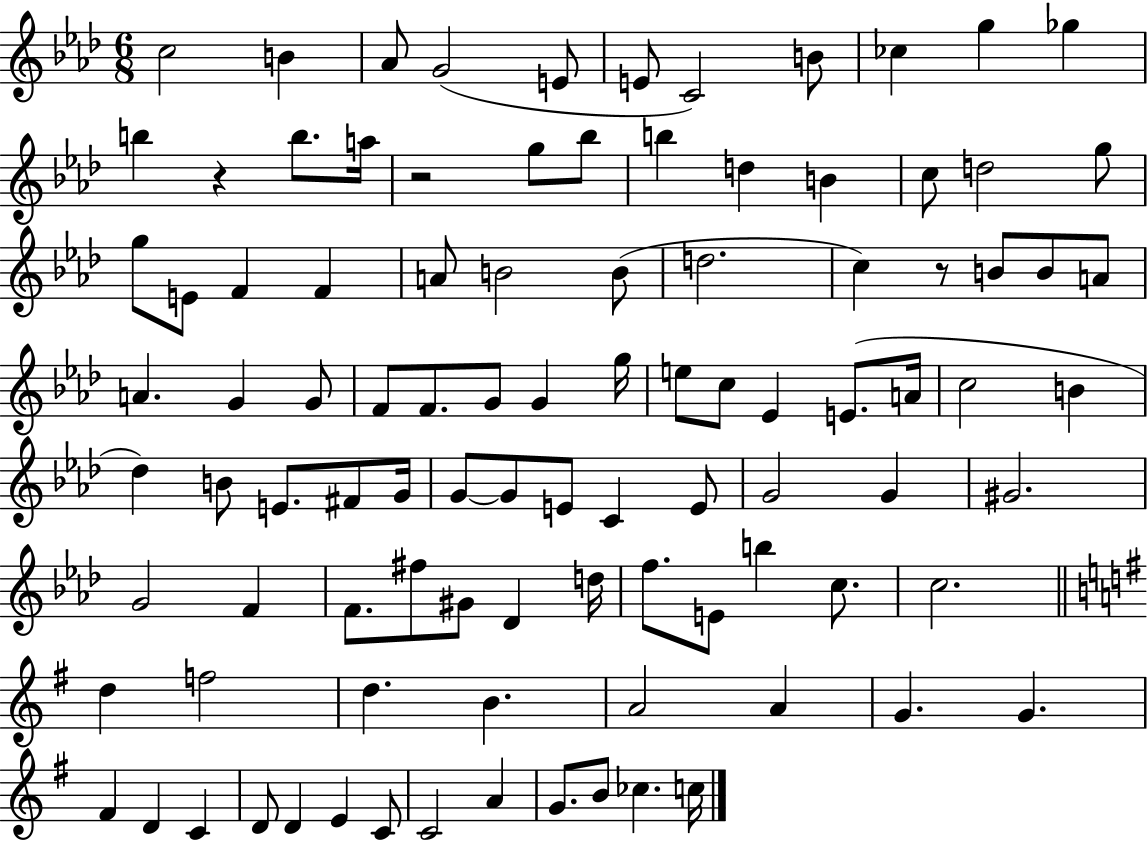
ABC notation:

X:1
T:
M:6/8
L:1/8
K:Ab
c4 =B2 | A (G4 =E | =E C4) =B | _c2 g2 _g2 |
=b2 z2 =b3/2 =a/2 | z4 g b | =b2 =d2 =B2 | c =d4 g |
g =E F2 F2 | =A =B4 (=B | =d6 | c2) z =B =B =A |
=A3 G2 G | F F3/2 G G2 g/2 | =e c _E2 (=E3/2 =A/2 | c4 =B2 |
d2) =B =E3/2 ^F G/2 | G- G =E C2 =E | G4 G2 | ^G6 |
G4 F2 | F3/2 ^f ^G D2 =d/2 | f3/2 =E =b2 c3/2 | c6 ||
K:Em
d2 =f4 | d3 B3 | A4 A2 | G3 G3 |
F2 D2 C2 | D D2 E2 C | C4 A2 | G3/2 B _c3 =c/2 |]